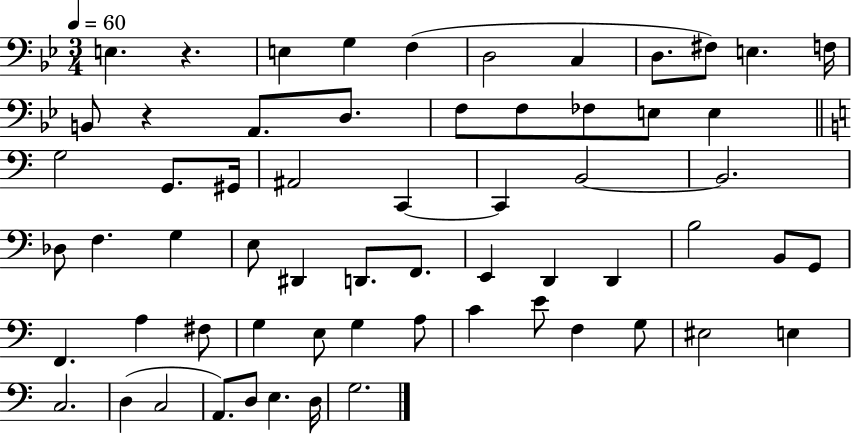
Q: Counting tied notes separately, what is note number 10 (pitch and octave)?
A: F3